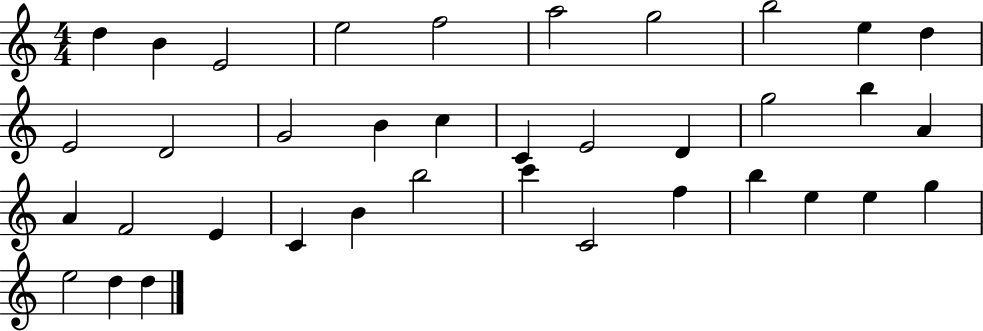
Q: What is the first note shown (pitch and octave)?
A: D5